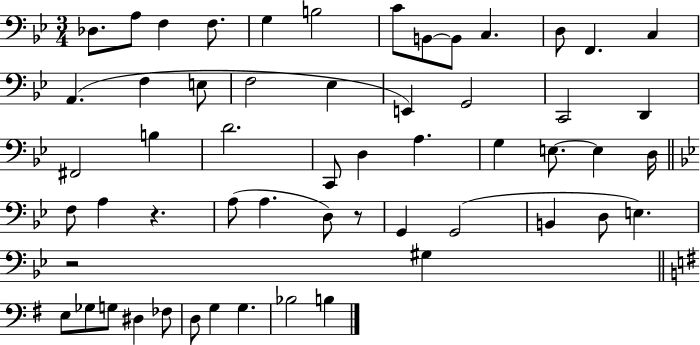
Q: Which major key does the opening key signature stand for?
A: Bb major